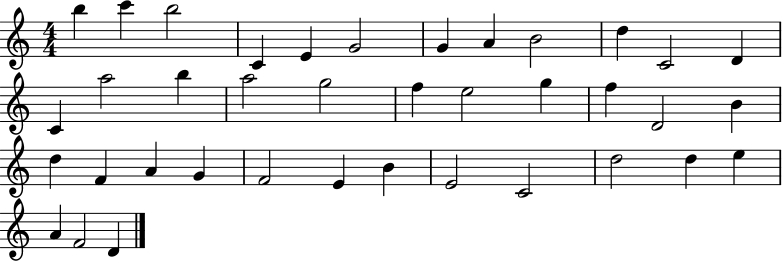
B5/q C6/q B5/h C4/q E4/q G4/h G4/q A4/q B4/h D5/q C4/h D4/q C4/q A5/h B5/q A5/h G5/h F5/q E5/h G5/q F5/q D4/h B4/q D5/q F4/q A4/q G4/q F4/h E4/q B4/q E4/h C4/h D5/h D5/q E5/q A4/q F4/h D4/q